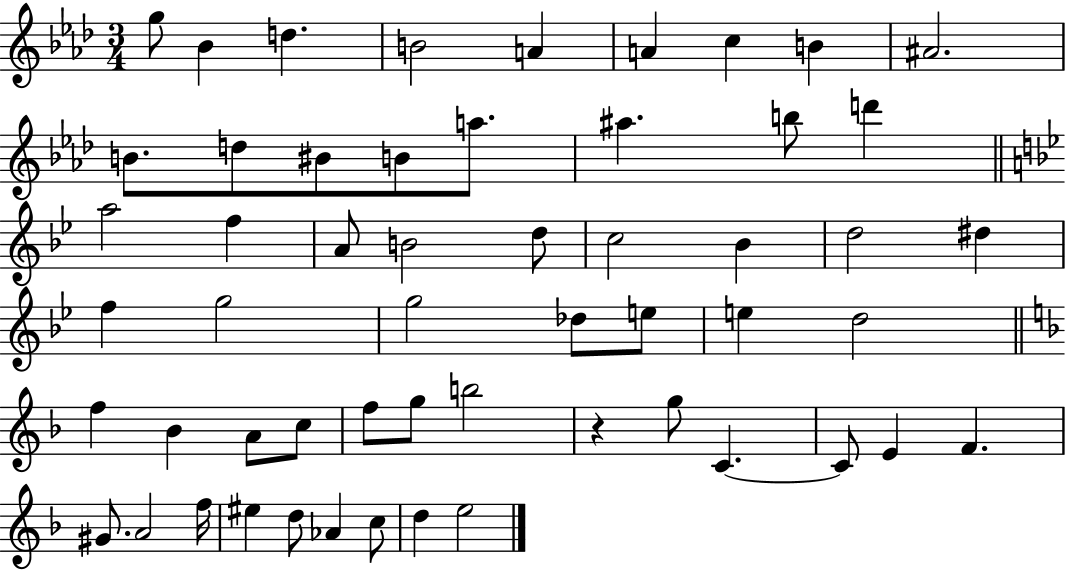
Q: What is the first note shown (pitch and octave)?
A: G5